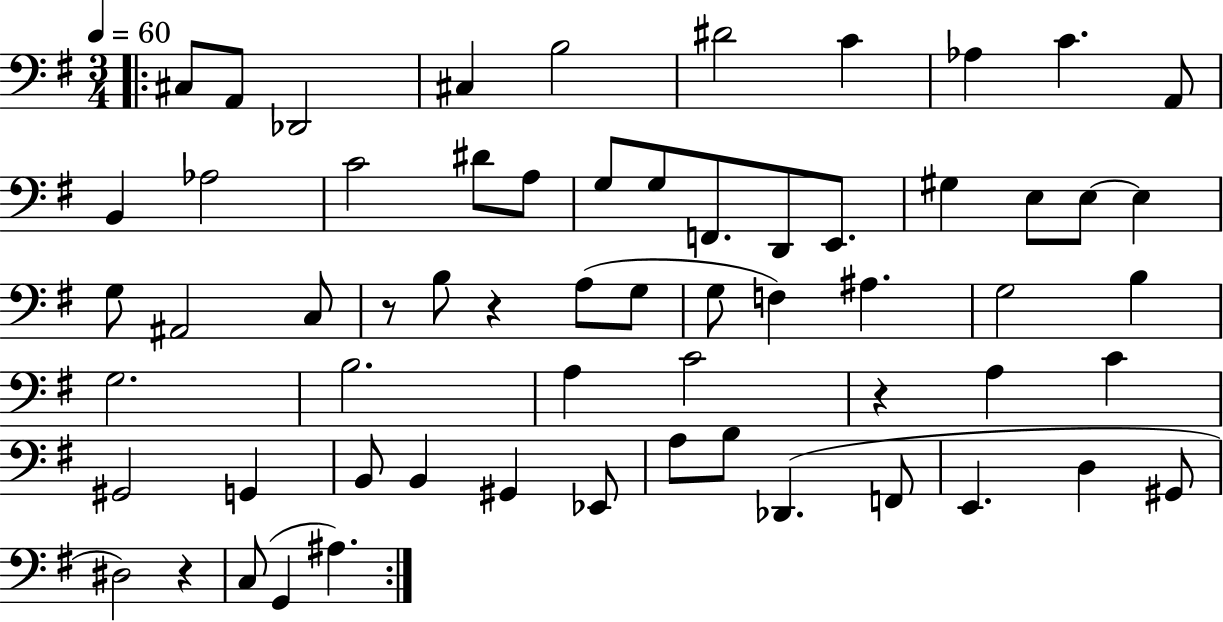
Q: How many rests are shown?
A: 4